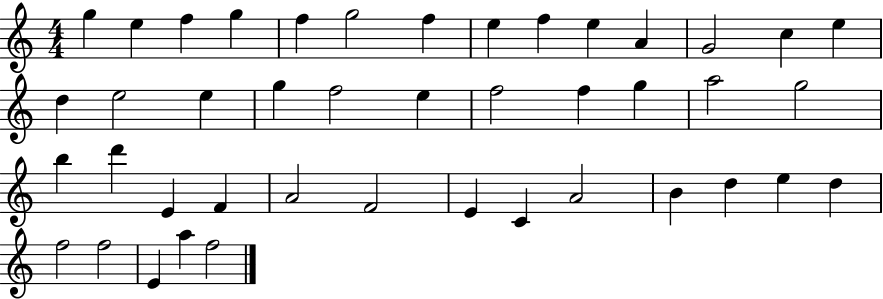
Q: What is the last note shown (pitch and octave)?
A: F5